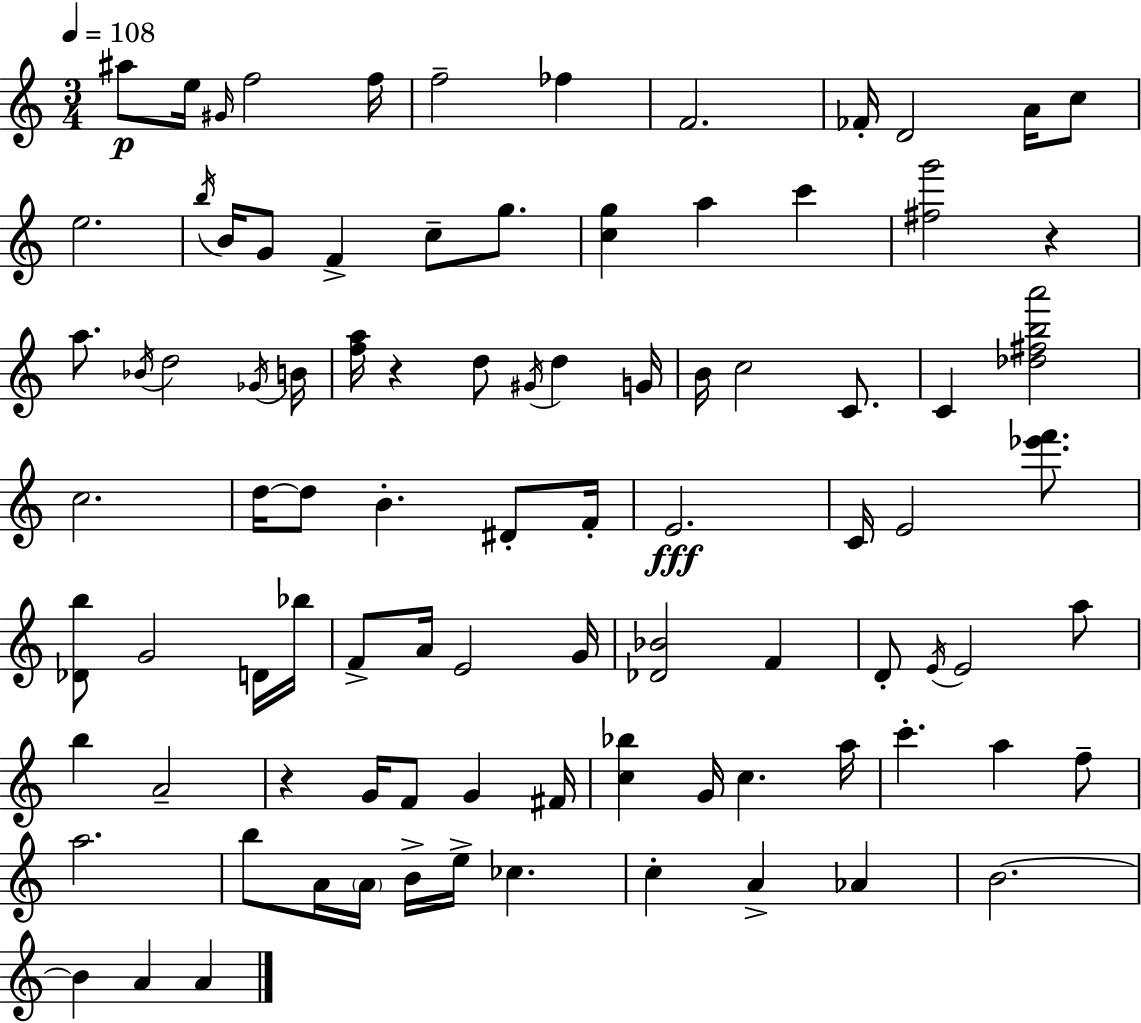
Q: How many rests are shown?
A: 3